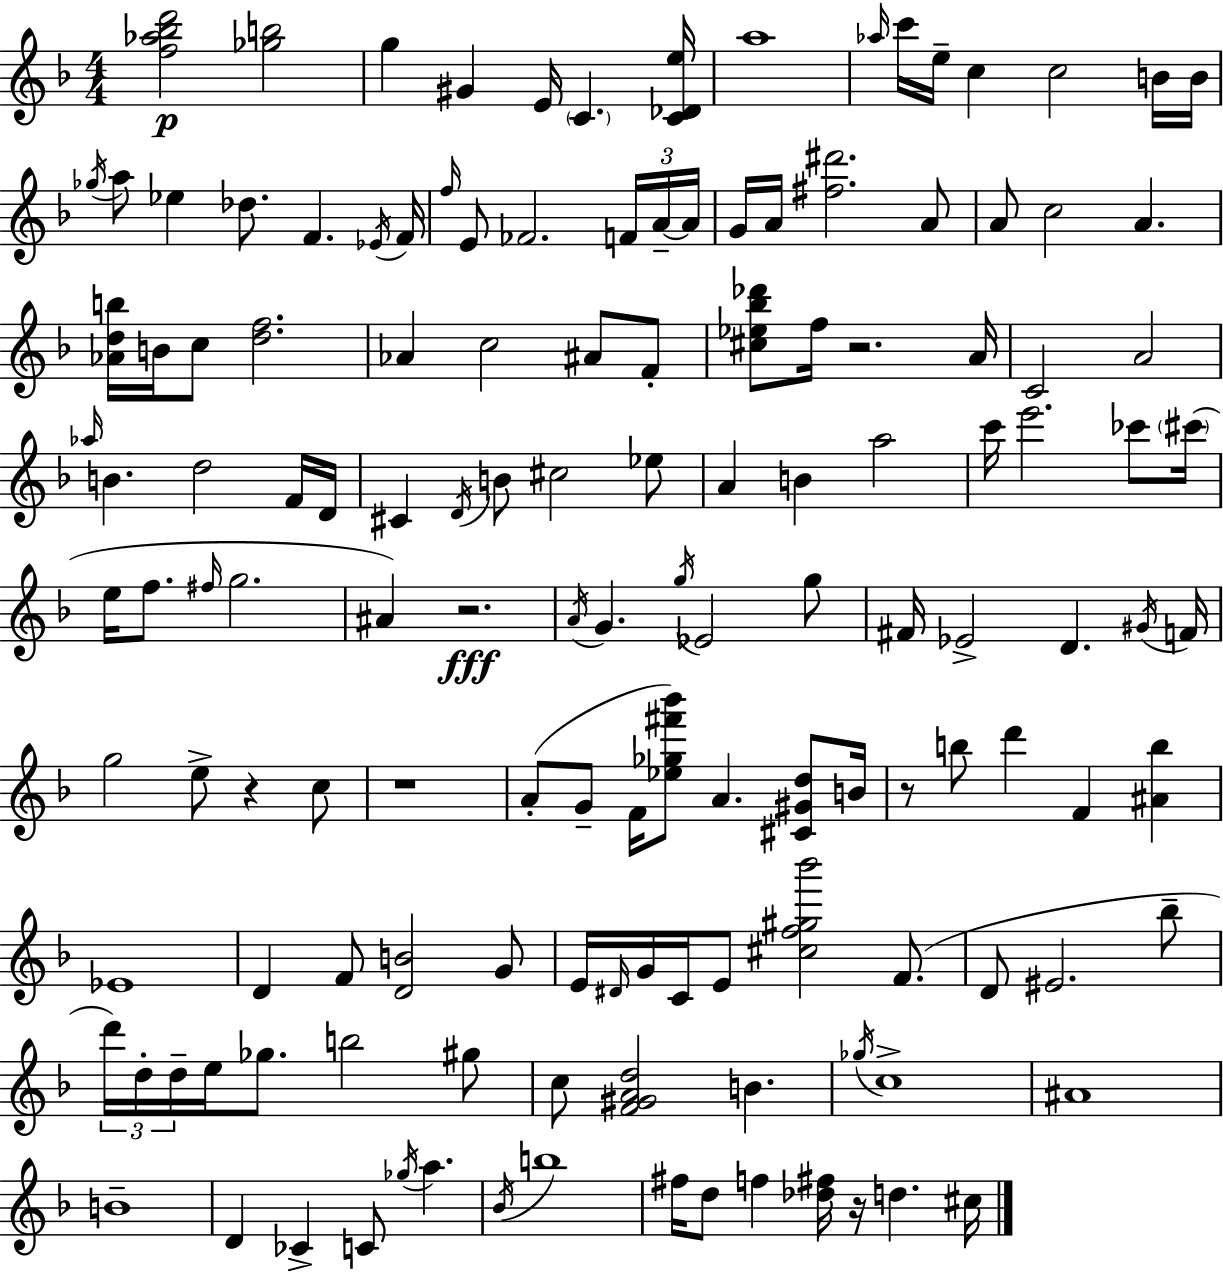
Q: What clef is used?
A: treble